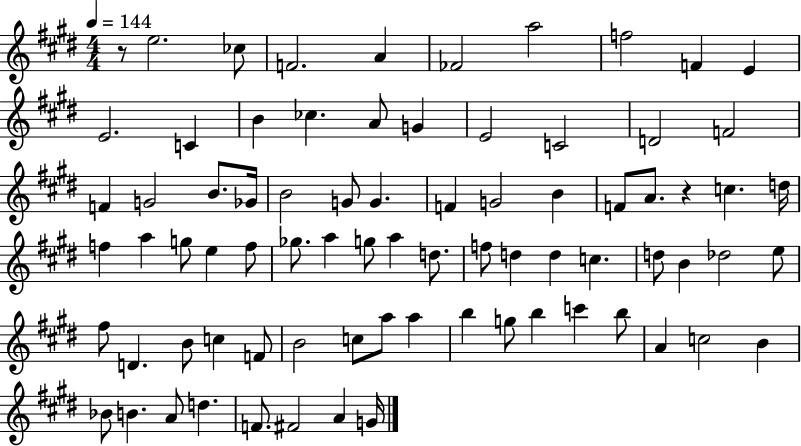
X:1
T:
M:4/4
L:1/8
Q:1/4=144
K:E
z e6 _c | =F6 A2 | _F4 a4 | =f4 =F2 E2 |
E6 =C2 | B2 _c3 A =G2 | E4 =C4 | =D4 =F4 |
=F2 =G4 B3/2 _G/2 | B4 =G =G3 | =F2 =G4 B2 | =F A3/2 z2 =c3 =d/2 |
=f2 a2 =g e2 =f | _g3/2 a2 =g a2 =d3/2 | =f =d2 =d2 =c3 | =d B2 _d4 e |
f =D3 B =c2 =F | B4 =c a a2 | b2 =g b2 =c'2 b | A2 =c4 B2 |
_B =B3 A =d3 | =F3/2 ^F4 A2 =G/2 |]